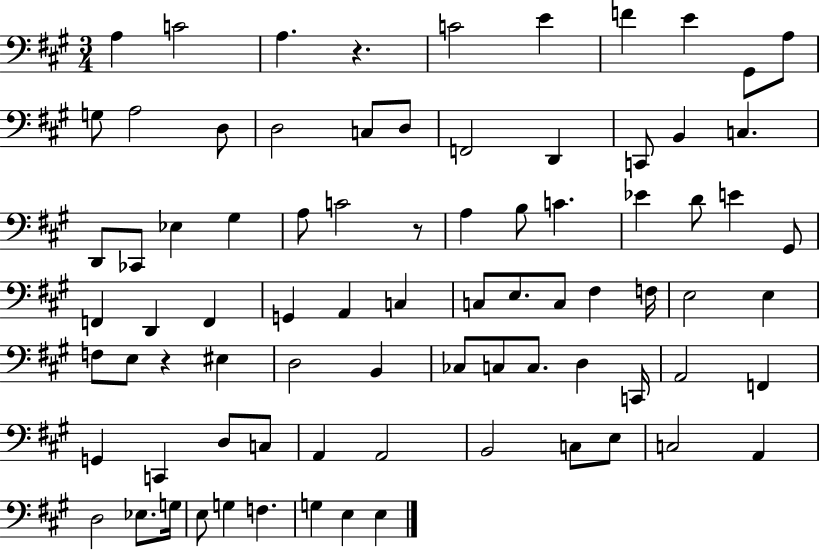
A3/q C4/h A3/q. R/q. C4/h E4/q F4/q E4/q G#2/e A3/e G3/e A3/h D3/e D3/h C3/e D3/e F2/h D2/q C2/e B2/q C3/q. D2/e Cb2/e Eb3/q G#3/q A3/e C4/h R/e A3/q B3/e C4/q. Eb4/q D4/e E4/q G#2/e F2/q D2/q F2/q G2/q A2/q C3/q C3/e E3/e. C3/e F#3/q F3/s E3/h E3/q F3/e E3/e R/q E#3/q D3/h B2/q Cb3/e C3/e C3/e. D3/q C2/s A2/h F2/q G2/q C2/q D3/e C3/e A2/q A2/h B2/h C3/e E3/e C3/h A2/q D3/h Eb3/e. G3/s E3/e G3/q F3/q. G3/q E3/q E3/q